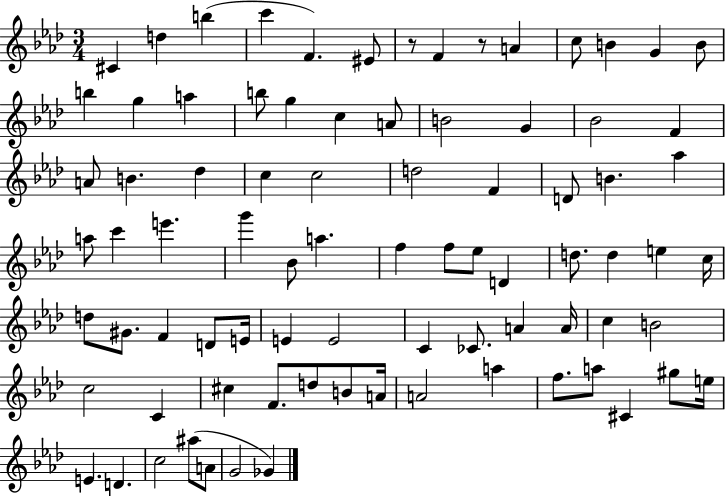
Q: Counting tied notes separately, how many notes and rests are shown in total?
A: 83